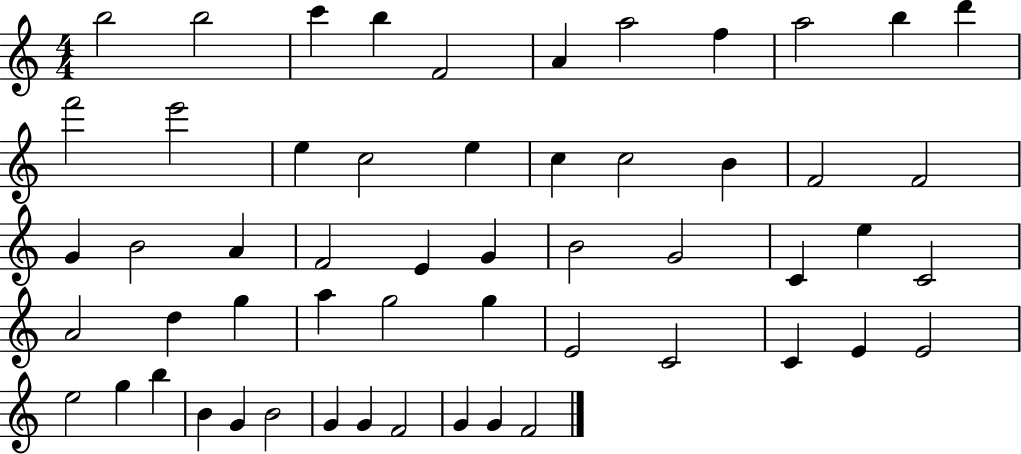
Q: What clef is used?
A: treble